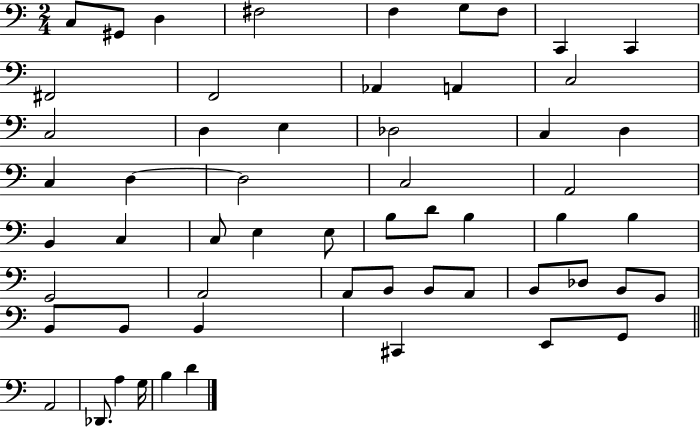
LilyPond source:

{
  \clef bass
  \numericTimeSignature
  \time 2/4
  \key c \major
  c8 gis,8 d4 | fis2 | f4 g8 f8 | c,4 c,4 | \break fis,2 | f,2 | aes,4 a,4 | c2 | \break c2 | d4 e4 | des2 | c4 d4 | \break c4 d4~ | d2 | c2 | a,2 | \break b,4 c4 | c8 e4 e8 | b8 d'8 b4 | b4 b4 | \break g,2 | a,2 | a,8 b,8 b,8 a,8 | b,8 des8 b,8 g,8 | \break b,8 b,8 b,4 | cis,4 e,8 g,8 | \bar "||" \break \key c \major a,2 | des,8. a4 g16 | b4 d'4 | \bar "|."
}